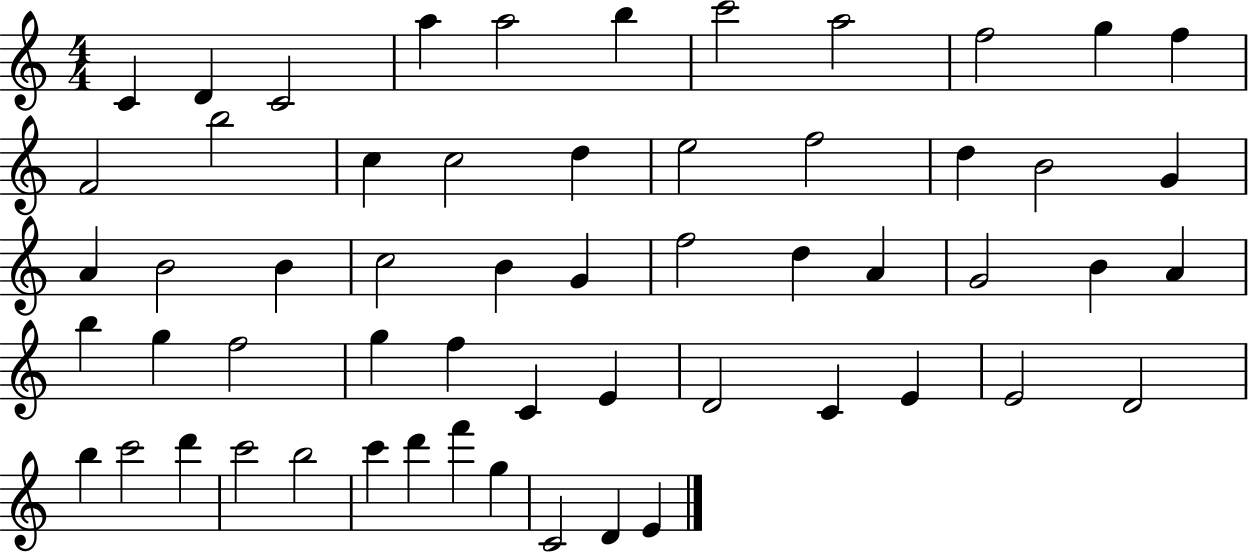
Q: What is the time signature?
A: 4/4